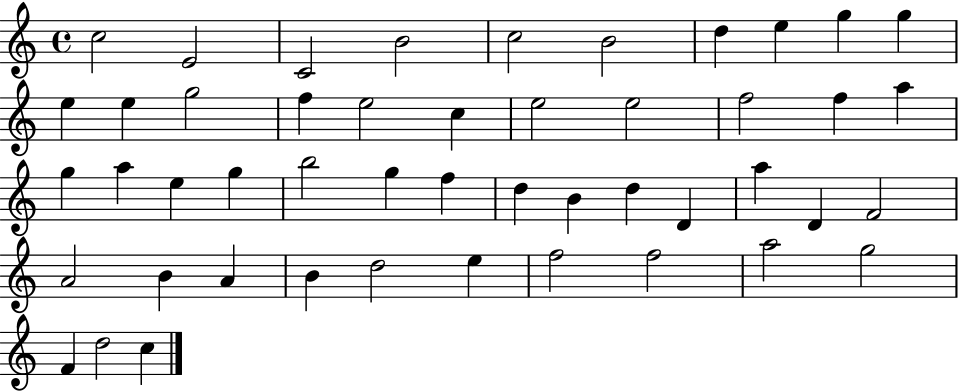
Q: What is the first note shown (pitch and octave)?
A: C5